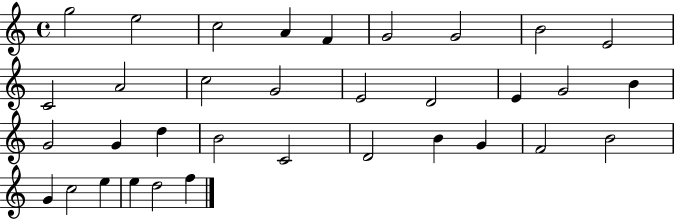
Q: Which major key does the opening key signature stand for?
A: C major